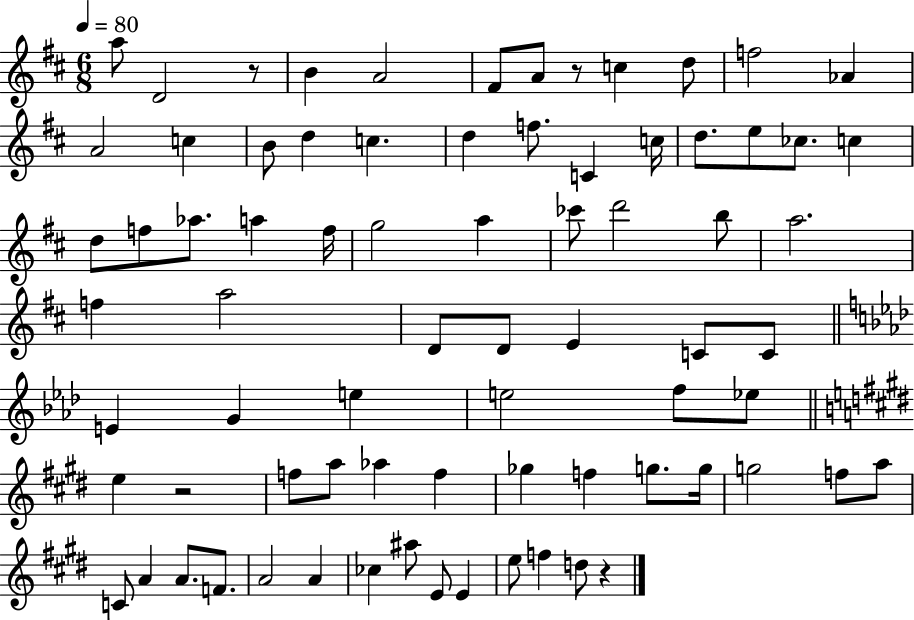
{
  \clef treble
  \numericTimeSignature
  \time 6/8
  \key d \major
  \tempo 4 = 80
  a''8 d'2 r8 | b'4 a'2 | fis'8 a'8 r8 c''4 d''8 | f''2 aes'4 | \break a'2 c''4 | b'8 d''4 c''4. | d''4 f''8. c'4 c''16 | d''8. e''8 ces''8. c''4 | \break d''8 f''8 aes''8. a''4 f''16 | g''2 a''4 | ces'''8 d'''2 b''8 | a''2. | \break f''4 a''2 | d'8 d'8 e'4 c'8 c'8 | \bar "||" \break \key f \minor e'4 g'4 e''4 | e''2 f''8 ees''8 | \bar "||" \break \key e \major e''4 r2 | f''8 a''8 aes''4 f''4 | ges''4 f''4 g''8. g''16 | g''2 f''8 a''8 | \break c'8 a'4 a'8. f'8. | a'2 a'4 | ces''4 ais''8 e'8 e'4 | e''8 f''4 d''8 r4 | \break \bar "|."
}